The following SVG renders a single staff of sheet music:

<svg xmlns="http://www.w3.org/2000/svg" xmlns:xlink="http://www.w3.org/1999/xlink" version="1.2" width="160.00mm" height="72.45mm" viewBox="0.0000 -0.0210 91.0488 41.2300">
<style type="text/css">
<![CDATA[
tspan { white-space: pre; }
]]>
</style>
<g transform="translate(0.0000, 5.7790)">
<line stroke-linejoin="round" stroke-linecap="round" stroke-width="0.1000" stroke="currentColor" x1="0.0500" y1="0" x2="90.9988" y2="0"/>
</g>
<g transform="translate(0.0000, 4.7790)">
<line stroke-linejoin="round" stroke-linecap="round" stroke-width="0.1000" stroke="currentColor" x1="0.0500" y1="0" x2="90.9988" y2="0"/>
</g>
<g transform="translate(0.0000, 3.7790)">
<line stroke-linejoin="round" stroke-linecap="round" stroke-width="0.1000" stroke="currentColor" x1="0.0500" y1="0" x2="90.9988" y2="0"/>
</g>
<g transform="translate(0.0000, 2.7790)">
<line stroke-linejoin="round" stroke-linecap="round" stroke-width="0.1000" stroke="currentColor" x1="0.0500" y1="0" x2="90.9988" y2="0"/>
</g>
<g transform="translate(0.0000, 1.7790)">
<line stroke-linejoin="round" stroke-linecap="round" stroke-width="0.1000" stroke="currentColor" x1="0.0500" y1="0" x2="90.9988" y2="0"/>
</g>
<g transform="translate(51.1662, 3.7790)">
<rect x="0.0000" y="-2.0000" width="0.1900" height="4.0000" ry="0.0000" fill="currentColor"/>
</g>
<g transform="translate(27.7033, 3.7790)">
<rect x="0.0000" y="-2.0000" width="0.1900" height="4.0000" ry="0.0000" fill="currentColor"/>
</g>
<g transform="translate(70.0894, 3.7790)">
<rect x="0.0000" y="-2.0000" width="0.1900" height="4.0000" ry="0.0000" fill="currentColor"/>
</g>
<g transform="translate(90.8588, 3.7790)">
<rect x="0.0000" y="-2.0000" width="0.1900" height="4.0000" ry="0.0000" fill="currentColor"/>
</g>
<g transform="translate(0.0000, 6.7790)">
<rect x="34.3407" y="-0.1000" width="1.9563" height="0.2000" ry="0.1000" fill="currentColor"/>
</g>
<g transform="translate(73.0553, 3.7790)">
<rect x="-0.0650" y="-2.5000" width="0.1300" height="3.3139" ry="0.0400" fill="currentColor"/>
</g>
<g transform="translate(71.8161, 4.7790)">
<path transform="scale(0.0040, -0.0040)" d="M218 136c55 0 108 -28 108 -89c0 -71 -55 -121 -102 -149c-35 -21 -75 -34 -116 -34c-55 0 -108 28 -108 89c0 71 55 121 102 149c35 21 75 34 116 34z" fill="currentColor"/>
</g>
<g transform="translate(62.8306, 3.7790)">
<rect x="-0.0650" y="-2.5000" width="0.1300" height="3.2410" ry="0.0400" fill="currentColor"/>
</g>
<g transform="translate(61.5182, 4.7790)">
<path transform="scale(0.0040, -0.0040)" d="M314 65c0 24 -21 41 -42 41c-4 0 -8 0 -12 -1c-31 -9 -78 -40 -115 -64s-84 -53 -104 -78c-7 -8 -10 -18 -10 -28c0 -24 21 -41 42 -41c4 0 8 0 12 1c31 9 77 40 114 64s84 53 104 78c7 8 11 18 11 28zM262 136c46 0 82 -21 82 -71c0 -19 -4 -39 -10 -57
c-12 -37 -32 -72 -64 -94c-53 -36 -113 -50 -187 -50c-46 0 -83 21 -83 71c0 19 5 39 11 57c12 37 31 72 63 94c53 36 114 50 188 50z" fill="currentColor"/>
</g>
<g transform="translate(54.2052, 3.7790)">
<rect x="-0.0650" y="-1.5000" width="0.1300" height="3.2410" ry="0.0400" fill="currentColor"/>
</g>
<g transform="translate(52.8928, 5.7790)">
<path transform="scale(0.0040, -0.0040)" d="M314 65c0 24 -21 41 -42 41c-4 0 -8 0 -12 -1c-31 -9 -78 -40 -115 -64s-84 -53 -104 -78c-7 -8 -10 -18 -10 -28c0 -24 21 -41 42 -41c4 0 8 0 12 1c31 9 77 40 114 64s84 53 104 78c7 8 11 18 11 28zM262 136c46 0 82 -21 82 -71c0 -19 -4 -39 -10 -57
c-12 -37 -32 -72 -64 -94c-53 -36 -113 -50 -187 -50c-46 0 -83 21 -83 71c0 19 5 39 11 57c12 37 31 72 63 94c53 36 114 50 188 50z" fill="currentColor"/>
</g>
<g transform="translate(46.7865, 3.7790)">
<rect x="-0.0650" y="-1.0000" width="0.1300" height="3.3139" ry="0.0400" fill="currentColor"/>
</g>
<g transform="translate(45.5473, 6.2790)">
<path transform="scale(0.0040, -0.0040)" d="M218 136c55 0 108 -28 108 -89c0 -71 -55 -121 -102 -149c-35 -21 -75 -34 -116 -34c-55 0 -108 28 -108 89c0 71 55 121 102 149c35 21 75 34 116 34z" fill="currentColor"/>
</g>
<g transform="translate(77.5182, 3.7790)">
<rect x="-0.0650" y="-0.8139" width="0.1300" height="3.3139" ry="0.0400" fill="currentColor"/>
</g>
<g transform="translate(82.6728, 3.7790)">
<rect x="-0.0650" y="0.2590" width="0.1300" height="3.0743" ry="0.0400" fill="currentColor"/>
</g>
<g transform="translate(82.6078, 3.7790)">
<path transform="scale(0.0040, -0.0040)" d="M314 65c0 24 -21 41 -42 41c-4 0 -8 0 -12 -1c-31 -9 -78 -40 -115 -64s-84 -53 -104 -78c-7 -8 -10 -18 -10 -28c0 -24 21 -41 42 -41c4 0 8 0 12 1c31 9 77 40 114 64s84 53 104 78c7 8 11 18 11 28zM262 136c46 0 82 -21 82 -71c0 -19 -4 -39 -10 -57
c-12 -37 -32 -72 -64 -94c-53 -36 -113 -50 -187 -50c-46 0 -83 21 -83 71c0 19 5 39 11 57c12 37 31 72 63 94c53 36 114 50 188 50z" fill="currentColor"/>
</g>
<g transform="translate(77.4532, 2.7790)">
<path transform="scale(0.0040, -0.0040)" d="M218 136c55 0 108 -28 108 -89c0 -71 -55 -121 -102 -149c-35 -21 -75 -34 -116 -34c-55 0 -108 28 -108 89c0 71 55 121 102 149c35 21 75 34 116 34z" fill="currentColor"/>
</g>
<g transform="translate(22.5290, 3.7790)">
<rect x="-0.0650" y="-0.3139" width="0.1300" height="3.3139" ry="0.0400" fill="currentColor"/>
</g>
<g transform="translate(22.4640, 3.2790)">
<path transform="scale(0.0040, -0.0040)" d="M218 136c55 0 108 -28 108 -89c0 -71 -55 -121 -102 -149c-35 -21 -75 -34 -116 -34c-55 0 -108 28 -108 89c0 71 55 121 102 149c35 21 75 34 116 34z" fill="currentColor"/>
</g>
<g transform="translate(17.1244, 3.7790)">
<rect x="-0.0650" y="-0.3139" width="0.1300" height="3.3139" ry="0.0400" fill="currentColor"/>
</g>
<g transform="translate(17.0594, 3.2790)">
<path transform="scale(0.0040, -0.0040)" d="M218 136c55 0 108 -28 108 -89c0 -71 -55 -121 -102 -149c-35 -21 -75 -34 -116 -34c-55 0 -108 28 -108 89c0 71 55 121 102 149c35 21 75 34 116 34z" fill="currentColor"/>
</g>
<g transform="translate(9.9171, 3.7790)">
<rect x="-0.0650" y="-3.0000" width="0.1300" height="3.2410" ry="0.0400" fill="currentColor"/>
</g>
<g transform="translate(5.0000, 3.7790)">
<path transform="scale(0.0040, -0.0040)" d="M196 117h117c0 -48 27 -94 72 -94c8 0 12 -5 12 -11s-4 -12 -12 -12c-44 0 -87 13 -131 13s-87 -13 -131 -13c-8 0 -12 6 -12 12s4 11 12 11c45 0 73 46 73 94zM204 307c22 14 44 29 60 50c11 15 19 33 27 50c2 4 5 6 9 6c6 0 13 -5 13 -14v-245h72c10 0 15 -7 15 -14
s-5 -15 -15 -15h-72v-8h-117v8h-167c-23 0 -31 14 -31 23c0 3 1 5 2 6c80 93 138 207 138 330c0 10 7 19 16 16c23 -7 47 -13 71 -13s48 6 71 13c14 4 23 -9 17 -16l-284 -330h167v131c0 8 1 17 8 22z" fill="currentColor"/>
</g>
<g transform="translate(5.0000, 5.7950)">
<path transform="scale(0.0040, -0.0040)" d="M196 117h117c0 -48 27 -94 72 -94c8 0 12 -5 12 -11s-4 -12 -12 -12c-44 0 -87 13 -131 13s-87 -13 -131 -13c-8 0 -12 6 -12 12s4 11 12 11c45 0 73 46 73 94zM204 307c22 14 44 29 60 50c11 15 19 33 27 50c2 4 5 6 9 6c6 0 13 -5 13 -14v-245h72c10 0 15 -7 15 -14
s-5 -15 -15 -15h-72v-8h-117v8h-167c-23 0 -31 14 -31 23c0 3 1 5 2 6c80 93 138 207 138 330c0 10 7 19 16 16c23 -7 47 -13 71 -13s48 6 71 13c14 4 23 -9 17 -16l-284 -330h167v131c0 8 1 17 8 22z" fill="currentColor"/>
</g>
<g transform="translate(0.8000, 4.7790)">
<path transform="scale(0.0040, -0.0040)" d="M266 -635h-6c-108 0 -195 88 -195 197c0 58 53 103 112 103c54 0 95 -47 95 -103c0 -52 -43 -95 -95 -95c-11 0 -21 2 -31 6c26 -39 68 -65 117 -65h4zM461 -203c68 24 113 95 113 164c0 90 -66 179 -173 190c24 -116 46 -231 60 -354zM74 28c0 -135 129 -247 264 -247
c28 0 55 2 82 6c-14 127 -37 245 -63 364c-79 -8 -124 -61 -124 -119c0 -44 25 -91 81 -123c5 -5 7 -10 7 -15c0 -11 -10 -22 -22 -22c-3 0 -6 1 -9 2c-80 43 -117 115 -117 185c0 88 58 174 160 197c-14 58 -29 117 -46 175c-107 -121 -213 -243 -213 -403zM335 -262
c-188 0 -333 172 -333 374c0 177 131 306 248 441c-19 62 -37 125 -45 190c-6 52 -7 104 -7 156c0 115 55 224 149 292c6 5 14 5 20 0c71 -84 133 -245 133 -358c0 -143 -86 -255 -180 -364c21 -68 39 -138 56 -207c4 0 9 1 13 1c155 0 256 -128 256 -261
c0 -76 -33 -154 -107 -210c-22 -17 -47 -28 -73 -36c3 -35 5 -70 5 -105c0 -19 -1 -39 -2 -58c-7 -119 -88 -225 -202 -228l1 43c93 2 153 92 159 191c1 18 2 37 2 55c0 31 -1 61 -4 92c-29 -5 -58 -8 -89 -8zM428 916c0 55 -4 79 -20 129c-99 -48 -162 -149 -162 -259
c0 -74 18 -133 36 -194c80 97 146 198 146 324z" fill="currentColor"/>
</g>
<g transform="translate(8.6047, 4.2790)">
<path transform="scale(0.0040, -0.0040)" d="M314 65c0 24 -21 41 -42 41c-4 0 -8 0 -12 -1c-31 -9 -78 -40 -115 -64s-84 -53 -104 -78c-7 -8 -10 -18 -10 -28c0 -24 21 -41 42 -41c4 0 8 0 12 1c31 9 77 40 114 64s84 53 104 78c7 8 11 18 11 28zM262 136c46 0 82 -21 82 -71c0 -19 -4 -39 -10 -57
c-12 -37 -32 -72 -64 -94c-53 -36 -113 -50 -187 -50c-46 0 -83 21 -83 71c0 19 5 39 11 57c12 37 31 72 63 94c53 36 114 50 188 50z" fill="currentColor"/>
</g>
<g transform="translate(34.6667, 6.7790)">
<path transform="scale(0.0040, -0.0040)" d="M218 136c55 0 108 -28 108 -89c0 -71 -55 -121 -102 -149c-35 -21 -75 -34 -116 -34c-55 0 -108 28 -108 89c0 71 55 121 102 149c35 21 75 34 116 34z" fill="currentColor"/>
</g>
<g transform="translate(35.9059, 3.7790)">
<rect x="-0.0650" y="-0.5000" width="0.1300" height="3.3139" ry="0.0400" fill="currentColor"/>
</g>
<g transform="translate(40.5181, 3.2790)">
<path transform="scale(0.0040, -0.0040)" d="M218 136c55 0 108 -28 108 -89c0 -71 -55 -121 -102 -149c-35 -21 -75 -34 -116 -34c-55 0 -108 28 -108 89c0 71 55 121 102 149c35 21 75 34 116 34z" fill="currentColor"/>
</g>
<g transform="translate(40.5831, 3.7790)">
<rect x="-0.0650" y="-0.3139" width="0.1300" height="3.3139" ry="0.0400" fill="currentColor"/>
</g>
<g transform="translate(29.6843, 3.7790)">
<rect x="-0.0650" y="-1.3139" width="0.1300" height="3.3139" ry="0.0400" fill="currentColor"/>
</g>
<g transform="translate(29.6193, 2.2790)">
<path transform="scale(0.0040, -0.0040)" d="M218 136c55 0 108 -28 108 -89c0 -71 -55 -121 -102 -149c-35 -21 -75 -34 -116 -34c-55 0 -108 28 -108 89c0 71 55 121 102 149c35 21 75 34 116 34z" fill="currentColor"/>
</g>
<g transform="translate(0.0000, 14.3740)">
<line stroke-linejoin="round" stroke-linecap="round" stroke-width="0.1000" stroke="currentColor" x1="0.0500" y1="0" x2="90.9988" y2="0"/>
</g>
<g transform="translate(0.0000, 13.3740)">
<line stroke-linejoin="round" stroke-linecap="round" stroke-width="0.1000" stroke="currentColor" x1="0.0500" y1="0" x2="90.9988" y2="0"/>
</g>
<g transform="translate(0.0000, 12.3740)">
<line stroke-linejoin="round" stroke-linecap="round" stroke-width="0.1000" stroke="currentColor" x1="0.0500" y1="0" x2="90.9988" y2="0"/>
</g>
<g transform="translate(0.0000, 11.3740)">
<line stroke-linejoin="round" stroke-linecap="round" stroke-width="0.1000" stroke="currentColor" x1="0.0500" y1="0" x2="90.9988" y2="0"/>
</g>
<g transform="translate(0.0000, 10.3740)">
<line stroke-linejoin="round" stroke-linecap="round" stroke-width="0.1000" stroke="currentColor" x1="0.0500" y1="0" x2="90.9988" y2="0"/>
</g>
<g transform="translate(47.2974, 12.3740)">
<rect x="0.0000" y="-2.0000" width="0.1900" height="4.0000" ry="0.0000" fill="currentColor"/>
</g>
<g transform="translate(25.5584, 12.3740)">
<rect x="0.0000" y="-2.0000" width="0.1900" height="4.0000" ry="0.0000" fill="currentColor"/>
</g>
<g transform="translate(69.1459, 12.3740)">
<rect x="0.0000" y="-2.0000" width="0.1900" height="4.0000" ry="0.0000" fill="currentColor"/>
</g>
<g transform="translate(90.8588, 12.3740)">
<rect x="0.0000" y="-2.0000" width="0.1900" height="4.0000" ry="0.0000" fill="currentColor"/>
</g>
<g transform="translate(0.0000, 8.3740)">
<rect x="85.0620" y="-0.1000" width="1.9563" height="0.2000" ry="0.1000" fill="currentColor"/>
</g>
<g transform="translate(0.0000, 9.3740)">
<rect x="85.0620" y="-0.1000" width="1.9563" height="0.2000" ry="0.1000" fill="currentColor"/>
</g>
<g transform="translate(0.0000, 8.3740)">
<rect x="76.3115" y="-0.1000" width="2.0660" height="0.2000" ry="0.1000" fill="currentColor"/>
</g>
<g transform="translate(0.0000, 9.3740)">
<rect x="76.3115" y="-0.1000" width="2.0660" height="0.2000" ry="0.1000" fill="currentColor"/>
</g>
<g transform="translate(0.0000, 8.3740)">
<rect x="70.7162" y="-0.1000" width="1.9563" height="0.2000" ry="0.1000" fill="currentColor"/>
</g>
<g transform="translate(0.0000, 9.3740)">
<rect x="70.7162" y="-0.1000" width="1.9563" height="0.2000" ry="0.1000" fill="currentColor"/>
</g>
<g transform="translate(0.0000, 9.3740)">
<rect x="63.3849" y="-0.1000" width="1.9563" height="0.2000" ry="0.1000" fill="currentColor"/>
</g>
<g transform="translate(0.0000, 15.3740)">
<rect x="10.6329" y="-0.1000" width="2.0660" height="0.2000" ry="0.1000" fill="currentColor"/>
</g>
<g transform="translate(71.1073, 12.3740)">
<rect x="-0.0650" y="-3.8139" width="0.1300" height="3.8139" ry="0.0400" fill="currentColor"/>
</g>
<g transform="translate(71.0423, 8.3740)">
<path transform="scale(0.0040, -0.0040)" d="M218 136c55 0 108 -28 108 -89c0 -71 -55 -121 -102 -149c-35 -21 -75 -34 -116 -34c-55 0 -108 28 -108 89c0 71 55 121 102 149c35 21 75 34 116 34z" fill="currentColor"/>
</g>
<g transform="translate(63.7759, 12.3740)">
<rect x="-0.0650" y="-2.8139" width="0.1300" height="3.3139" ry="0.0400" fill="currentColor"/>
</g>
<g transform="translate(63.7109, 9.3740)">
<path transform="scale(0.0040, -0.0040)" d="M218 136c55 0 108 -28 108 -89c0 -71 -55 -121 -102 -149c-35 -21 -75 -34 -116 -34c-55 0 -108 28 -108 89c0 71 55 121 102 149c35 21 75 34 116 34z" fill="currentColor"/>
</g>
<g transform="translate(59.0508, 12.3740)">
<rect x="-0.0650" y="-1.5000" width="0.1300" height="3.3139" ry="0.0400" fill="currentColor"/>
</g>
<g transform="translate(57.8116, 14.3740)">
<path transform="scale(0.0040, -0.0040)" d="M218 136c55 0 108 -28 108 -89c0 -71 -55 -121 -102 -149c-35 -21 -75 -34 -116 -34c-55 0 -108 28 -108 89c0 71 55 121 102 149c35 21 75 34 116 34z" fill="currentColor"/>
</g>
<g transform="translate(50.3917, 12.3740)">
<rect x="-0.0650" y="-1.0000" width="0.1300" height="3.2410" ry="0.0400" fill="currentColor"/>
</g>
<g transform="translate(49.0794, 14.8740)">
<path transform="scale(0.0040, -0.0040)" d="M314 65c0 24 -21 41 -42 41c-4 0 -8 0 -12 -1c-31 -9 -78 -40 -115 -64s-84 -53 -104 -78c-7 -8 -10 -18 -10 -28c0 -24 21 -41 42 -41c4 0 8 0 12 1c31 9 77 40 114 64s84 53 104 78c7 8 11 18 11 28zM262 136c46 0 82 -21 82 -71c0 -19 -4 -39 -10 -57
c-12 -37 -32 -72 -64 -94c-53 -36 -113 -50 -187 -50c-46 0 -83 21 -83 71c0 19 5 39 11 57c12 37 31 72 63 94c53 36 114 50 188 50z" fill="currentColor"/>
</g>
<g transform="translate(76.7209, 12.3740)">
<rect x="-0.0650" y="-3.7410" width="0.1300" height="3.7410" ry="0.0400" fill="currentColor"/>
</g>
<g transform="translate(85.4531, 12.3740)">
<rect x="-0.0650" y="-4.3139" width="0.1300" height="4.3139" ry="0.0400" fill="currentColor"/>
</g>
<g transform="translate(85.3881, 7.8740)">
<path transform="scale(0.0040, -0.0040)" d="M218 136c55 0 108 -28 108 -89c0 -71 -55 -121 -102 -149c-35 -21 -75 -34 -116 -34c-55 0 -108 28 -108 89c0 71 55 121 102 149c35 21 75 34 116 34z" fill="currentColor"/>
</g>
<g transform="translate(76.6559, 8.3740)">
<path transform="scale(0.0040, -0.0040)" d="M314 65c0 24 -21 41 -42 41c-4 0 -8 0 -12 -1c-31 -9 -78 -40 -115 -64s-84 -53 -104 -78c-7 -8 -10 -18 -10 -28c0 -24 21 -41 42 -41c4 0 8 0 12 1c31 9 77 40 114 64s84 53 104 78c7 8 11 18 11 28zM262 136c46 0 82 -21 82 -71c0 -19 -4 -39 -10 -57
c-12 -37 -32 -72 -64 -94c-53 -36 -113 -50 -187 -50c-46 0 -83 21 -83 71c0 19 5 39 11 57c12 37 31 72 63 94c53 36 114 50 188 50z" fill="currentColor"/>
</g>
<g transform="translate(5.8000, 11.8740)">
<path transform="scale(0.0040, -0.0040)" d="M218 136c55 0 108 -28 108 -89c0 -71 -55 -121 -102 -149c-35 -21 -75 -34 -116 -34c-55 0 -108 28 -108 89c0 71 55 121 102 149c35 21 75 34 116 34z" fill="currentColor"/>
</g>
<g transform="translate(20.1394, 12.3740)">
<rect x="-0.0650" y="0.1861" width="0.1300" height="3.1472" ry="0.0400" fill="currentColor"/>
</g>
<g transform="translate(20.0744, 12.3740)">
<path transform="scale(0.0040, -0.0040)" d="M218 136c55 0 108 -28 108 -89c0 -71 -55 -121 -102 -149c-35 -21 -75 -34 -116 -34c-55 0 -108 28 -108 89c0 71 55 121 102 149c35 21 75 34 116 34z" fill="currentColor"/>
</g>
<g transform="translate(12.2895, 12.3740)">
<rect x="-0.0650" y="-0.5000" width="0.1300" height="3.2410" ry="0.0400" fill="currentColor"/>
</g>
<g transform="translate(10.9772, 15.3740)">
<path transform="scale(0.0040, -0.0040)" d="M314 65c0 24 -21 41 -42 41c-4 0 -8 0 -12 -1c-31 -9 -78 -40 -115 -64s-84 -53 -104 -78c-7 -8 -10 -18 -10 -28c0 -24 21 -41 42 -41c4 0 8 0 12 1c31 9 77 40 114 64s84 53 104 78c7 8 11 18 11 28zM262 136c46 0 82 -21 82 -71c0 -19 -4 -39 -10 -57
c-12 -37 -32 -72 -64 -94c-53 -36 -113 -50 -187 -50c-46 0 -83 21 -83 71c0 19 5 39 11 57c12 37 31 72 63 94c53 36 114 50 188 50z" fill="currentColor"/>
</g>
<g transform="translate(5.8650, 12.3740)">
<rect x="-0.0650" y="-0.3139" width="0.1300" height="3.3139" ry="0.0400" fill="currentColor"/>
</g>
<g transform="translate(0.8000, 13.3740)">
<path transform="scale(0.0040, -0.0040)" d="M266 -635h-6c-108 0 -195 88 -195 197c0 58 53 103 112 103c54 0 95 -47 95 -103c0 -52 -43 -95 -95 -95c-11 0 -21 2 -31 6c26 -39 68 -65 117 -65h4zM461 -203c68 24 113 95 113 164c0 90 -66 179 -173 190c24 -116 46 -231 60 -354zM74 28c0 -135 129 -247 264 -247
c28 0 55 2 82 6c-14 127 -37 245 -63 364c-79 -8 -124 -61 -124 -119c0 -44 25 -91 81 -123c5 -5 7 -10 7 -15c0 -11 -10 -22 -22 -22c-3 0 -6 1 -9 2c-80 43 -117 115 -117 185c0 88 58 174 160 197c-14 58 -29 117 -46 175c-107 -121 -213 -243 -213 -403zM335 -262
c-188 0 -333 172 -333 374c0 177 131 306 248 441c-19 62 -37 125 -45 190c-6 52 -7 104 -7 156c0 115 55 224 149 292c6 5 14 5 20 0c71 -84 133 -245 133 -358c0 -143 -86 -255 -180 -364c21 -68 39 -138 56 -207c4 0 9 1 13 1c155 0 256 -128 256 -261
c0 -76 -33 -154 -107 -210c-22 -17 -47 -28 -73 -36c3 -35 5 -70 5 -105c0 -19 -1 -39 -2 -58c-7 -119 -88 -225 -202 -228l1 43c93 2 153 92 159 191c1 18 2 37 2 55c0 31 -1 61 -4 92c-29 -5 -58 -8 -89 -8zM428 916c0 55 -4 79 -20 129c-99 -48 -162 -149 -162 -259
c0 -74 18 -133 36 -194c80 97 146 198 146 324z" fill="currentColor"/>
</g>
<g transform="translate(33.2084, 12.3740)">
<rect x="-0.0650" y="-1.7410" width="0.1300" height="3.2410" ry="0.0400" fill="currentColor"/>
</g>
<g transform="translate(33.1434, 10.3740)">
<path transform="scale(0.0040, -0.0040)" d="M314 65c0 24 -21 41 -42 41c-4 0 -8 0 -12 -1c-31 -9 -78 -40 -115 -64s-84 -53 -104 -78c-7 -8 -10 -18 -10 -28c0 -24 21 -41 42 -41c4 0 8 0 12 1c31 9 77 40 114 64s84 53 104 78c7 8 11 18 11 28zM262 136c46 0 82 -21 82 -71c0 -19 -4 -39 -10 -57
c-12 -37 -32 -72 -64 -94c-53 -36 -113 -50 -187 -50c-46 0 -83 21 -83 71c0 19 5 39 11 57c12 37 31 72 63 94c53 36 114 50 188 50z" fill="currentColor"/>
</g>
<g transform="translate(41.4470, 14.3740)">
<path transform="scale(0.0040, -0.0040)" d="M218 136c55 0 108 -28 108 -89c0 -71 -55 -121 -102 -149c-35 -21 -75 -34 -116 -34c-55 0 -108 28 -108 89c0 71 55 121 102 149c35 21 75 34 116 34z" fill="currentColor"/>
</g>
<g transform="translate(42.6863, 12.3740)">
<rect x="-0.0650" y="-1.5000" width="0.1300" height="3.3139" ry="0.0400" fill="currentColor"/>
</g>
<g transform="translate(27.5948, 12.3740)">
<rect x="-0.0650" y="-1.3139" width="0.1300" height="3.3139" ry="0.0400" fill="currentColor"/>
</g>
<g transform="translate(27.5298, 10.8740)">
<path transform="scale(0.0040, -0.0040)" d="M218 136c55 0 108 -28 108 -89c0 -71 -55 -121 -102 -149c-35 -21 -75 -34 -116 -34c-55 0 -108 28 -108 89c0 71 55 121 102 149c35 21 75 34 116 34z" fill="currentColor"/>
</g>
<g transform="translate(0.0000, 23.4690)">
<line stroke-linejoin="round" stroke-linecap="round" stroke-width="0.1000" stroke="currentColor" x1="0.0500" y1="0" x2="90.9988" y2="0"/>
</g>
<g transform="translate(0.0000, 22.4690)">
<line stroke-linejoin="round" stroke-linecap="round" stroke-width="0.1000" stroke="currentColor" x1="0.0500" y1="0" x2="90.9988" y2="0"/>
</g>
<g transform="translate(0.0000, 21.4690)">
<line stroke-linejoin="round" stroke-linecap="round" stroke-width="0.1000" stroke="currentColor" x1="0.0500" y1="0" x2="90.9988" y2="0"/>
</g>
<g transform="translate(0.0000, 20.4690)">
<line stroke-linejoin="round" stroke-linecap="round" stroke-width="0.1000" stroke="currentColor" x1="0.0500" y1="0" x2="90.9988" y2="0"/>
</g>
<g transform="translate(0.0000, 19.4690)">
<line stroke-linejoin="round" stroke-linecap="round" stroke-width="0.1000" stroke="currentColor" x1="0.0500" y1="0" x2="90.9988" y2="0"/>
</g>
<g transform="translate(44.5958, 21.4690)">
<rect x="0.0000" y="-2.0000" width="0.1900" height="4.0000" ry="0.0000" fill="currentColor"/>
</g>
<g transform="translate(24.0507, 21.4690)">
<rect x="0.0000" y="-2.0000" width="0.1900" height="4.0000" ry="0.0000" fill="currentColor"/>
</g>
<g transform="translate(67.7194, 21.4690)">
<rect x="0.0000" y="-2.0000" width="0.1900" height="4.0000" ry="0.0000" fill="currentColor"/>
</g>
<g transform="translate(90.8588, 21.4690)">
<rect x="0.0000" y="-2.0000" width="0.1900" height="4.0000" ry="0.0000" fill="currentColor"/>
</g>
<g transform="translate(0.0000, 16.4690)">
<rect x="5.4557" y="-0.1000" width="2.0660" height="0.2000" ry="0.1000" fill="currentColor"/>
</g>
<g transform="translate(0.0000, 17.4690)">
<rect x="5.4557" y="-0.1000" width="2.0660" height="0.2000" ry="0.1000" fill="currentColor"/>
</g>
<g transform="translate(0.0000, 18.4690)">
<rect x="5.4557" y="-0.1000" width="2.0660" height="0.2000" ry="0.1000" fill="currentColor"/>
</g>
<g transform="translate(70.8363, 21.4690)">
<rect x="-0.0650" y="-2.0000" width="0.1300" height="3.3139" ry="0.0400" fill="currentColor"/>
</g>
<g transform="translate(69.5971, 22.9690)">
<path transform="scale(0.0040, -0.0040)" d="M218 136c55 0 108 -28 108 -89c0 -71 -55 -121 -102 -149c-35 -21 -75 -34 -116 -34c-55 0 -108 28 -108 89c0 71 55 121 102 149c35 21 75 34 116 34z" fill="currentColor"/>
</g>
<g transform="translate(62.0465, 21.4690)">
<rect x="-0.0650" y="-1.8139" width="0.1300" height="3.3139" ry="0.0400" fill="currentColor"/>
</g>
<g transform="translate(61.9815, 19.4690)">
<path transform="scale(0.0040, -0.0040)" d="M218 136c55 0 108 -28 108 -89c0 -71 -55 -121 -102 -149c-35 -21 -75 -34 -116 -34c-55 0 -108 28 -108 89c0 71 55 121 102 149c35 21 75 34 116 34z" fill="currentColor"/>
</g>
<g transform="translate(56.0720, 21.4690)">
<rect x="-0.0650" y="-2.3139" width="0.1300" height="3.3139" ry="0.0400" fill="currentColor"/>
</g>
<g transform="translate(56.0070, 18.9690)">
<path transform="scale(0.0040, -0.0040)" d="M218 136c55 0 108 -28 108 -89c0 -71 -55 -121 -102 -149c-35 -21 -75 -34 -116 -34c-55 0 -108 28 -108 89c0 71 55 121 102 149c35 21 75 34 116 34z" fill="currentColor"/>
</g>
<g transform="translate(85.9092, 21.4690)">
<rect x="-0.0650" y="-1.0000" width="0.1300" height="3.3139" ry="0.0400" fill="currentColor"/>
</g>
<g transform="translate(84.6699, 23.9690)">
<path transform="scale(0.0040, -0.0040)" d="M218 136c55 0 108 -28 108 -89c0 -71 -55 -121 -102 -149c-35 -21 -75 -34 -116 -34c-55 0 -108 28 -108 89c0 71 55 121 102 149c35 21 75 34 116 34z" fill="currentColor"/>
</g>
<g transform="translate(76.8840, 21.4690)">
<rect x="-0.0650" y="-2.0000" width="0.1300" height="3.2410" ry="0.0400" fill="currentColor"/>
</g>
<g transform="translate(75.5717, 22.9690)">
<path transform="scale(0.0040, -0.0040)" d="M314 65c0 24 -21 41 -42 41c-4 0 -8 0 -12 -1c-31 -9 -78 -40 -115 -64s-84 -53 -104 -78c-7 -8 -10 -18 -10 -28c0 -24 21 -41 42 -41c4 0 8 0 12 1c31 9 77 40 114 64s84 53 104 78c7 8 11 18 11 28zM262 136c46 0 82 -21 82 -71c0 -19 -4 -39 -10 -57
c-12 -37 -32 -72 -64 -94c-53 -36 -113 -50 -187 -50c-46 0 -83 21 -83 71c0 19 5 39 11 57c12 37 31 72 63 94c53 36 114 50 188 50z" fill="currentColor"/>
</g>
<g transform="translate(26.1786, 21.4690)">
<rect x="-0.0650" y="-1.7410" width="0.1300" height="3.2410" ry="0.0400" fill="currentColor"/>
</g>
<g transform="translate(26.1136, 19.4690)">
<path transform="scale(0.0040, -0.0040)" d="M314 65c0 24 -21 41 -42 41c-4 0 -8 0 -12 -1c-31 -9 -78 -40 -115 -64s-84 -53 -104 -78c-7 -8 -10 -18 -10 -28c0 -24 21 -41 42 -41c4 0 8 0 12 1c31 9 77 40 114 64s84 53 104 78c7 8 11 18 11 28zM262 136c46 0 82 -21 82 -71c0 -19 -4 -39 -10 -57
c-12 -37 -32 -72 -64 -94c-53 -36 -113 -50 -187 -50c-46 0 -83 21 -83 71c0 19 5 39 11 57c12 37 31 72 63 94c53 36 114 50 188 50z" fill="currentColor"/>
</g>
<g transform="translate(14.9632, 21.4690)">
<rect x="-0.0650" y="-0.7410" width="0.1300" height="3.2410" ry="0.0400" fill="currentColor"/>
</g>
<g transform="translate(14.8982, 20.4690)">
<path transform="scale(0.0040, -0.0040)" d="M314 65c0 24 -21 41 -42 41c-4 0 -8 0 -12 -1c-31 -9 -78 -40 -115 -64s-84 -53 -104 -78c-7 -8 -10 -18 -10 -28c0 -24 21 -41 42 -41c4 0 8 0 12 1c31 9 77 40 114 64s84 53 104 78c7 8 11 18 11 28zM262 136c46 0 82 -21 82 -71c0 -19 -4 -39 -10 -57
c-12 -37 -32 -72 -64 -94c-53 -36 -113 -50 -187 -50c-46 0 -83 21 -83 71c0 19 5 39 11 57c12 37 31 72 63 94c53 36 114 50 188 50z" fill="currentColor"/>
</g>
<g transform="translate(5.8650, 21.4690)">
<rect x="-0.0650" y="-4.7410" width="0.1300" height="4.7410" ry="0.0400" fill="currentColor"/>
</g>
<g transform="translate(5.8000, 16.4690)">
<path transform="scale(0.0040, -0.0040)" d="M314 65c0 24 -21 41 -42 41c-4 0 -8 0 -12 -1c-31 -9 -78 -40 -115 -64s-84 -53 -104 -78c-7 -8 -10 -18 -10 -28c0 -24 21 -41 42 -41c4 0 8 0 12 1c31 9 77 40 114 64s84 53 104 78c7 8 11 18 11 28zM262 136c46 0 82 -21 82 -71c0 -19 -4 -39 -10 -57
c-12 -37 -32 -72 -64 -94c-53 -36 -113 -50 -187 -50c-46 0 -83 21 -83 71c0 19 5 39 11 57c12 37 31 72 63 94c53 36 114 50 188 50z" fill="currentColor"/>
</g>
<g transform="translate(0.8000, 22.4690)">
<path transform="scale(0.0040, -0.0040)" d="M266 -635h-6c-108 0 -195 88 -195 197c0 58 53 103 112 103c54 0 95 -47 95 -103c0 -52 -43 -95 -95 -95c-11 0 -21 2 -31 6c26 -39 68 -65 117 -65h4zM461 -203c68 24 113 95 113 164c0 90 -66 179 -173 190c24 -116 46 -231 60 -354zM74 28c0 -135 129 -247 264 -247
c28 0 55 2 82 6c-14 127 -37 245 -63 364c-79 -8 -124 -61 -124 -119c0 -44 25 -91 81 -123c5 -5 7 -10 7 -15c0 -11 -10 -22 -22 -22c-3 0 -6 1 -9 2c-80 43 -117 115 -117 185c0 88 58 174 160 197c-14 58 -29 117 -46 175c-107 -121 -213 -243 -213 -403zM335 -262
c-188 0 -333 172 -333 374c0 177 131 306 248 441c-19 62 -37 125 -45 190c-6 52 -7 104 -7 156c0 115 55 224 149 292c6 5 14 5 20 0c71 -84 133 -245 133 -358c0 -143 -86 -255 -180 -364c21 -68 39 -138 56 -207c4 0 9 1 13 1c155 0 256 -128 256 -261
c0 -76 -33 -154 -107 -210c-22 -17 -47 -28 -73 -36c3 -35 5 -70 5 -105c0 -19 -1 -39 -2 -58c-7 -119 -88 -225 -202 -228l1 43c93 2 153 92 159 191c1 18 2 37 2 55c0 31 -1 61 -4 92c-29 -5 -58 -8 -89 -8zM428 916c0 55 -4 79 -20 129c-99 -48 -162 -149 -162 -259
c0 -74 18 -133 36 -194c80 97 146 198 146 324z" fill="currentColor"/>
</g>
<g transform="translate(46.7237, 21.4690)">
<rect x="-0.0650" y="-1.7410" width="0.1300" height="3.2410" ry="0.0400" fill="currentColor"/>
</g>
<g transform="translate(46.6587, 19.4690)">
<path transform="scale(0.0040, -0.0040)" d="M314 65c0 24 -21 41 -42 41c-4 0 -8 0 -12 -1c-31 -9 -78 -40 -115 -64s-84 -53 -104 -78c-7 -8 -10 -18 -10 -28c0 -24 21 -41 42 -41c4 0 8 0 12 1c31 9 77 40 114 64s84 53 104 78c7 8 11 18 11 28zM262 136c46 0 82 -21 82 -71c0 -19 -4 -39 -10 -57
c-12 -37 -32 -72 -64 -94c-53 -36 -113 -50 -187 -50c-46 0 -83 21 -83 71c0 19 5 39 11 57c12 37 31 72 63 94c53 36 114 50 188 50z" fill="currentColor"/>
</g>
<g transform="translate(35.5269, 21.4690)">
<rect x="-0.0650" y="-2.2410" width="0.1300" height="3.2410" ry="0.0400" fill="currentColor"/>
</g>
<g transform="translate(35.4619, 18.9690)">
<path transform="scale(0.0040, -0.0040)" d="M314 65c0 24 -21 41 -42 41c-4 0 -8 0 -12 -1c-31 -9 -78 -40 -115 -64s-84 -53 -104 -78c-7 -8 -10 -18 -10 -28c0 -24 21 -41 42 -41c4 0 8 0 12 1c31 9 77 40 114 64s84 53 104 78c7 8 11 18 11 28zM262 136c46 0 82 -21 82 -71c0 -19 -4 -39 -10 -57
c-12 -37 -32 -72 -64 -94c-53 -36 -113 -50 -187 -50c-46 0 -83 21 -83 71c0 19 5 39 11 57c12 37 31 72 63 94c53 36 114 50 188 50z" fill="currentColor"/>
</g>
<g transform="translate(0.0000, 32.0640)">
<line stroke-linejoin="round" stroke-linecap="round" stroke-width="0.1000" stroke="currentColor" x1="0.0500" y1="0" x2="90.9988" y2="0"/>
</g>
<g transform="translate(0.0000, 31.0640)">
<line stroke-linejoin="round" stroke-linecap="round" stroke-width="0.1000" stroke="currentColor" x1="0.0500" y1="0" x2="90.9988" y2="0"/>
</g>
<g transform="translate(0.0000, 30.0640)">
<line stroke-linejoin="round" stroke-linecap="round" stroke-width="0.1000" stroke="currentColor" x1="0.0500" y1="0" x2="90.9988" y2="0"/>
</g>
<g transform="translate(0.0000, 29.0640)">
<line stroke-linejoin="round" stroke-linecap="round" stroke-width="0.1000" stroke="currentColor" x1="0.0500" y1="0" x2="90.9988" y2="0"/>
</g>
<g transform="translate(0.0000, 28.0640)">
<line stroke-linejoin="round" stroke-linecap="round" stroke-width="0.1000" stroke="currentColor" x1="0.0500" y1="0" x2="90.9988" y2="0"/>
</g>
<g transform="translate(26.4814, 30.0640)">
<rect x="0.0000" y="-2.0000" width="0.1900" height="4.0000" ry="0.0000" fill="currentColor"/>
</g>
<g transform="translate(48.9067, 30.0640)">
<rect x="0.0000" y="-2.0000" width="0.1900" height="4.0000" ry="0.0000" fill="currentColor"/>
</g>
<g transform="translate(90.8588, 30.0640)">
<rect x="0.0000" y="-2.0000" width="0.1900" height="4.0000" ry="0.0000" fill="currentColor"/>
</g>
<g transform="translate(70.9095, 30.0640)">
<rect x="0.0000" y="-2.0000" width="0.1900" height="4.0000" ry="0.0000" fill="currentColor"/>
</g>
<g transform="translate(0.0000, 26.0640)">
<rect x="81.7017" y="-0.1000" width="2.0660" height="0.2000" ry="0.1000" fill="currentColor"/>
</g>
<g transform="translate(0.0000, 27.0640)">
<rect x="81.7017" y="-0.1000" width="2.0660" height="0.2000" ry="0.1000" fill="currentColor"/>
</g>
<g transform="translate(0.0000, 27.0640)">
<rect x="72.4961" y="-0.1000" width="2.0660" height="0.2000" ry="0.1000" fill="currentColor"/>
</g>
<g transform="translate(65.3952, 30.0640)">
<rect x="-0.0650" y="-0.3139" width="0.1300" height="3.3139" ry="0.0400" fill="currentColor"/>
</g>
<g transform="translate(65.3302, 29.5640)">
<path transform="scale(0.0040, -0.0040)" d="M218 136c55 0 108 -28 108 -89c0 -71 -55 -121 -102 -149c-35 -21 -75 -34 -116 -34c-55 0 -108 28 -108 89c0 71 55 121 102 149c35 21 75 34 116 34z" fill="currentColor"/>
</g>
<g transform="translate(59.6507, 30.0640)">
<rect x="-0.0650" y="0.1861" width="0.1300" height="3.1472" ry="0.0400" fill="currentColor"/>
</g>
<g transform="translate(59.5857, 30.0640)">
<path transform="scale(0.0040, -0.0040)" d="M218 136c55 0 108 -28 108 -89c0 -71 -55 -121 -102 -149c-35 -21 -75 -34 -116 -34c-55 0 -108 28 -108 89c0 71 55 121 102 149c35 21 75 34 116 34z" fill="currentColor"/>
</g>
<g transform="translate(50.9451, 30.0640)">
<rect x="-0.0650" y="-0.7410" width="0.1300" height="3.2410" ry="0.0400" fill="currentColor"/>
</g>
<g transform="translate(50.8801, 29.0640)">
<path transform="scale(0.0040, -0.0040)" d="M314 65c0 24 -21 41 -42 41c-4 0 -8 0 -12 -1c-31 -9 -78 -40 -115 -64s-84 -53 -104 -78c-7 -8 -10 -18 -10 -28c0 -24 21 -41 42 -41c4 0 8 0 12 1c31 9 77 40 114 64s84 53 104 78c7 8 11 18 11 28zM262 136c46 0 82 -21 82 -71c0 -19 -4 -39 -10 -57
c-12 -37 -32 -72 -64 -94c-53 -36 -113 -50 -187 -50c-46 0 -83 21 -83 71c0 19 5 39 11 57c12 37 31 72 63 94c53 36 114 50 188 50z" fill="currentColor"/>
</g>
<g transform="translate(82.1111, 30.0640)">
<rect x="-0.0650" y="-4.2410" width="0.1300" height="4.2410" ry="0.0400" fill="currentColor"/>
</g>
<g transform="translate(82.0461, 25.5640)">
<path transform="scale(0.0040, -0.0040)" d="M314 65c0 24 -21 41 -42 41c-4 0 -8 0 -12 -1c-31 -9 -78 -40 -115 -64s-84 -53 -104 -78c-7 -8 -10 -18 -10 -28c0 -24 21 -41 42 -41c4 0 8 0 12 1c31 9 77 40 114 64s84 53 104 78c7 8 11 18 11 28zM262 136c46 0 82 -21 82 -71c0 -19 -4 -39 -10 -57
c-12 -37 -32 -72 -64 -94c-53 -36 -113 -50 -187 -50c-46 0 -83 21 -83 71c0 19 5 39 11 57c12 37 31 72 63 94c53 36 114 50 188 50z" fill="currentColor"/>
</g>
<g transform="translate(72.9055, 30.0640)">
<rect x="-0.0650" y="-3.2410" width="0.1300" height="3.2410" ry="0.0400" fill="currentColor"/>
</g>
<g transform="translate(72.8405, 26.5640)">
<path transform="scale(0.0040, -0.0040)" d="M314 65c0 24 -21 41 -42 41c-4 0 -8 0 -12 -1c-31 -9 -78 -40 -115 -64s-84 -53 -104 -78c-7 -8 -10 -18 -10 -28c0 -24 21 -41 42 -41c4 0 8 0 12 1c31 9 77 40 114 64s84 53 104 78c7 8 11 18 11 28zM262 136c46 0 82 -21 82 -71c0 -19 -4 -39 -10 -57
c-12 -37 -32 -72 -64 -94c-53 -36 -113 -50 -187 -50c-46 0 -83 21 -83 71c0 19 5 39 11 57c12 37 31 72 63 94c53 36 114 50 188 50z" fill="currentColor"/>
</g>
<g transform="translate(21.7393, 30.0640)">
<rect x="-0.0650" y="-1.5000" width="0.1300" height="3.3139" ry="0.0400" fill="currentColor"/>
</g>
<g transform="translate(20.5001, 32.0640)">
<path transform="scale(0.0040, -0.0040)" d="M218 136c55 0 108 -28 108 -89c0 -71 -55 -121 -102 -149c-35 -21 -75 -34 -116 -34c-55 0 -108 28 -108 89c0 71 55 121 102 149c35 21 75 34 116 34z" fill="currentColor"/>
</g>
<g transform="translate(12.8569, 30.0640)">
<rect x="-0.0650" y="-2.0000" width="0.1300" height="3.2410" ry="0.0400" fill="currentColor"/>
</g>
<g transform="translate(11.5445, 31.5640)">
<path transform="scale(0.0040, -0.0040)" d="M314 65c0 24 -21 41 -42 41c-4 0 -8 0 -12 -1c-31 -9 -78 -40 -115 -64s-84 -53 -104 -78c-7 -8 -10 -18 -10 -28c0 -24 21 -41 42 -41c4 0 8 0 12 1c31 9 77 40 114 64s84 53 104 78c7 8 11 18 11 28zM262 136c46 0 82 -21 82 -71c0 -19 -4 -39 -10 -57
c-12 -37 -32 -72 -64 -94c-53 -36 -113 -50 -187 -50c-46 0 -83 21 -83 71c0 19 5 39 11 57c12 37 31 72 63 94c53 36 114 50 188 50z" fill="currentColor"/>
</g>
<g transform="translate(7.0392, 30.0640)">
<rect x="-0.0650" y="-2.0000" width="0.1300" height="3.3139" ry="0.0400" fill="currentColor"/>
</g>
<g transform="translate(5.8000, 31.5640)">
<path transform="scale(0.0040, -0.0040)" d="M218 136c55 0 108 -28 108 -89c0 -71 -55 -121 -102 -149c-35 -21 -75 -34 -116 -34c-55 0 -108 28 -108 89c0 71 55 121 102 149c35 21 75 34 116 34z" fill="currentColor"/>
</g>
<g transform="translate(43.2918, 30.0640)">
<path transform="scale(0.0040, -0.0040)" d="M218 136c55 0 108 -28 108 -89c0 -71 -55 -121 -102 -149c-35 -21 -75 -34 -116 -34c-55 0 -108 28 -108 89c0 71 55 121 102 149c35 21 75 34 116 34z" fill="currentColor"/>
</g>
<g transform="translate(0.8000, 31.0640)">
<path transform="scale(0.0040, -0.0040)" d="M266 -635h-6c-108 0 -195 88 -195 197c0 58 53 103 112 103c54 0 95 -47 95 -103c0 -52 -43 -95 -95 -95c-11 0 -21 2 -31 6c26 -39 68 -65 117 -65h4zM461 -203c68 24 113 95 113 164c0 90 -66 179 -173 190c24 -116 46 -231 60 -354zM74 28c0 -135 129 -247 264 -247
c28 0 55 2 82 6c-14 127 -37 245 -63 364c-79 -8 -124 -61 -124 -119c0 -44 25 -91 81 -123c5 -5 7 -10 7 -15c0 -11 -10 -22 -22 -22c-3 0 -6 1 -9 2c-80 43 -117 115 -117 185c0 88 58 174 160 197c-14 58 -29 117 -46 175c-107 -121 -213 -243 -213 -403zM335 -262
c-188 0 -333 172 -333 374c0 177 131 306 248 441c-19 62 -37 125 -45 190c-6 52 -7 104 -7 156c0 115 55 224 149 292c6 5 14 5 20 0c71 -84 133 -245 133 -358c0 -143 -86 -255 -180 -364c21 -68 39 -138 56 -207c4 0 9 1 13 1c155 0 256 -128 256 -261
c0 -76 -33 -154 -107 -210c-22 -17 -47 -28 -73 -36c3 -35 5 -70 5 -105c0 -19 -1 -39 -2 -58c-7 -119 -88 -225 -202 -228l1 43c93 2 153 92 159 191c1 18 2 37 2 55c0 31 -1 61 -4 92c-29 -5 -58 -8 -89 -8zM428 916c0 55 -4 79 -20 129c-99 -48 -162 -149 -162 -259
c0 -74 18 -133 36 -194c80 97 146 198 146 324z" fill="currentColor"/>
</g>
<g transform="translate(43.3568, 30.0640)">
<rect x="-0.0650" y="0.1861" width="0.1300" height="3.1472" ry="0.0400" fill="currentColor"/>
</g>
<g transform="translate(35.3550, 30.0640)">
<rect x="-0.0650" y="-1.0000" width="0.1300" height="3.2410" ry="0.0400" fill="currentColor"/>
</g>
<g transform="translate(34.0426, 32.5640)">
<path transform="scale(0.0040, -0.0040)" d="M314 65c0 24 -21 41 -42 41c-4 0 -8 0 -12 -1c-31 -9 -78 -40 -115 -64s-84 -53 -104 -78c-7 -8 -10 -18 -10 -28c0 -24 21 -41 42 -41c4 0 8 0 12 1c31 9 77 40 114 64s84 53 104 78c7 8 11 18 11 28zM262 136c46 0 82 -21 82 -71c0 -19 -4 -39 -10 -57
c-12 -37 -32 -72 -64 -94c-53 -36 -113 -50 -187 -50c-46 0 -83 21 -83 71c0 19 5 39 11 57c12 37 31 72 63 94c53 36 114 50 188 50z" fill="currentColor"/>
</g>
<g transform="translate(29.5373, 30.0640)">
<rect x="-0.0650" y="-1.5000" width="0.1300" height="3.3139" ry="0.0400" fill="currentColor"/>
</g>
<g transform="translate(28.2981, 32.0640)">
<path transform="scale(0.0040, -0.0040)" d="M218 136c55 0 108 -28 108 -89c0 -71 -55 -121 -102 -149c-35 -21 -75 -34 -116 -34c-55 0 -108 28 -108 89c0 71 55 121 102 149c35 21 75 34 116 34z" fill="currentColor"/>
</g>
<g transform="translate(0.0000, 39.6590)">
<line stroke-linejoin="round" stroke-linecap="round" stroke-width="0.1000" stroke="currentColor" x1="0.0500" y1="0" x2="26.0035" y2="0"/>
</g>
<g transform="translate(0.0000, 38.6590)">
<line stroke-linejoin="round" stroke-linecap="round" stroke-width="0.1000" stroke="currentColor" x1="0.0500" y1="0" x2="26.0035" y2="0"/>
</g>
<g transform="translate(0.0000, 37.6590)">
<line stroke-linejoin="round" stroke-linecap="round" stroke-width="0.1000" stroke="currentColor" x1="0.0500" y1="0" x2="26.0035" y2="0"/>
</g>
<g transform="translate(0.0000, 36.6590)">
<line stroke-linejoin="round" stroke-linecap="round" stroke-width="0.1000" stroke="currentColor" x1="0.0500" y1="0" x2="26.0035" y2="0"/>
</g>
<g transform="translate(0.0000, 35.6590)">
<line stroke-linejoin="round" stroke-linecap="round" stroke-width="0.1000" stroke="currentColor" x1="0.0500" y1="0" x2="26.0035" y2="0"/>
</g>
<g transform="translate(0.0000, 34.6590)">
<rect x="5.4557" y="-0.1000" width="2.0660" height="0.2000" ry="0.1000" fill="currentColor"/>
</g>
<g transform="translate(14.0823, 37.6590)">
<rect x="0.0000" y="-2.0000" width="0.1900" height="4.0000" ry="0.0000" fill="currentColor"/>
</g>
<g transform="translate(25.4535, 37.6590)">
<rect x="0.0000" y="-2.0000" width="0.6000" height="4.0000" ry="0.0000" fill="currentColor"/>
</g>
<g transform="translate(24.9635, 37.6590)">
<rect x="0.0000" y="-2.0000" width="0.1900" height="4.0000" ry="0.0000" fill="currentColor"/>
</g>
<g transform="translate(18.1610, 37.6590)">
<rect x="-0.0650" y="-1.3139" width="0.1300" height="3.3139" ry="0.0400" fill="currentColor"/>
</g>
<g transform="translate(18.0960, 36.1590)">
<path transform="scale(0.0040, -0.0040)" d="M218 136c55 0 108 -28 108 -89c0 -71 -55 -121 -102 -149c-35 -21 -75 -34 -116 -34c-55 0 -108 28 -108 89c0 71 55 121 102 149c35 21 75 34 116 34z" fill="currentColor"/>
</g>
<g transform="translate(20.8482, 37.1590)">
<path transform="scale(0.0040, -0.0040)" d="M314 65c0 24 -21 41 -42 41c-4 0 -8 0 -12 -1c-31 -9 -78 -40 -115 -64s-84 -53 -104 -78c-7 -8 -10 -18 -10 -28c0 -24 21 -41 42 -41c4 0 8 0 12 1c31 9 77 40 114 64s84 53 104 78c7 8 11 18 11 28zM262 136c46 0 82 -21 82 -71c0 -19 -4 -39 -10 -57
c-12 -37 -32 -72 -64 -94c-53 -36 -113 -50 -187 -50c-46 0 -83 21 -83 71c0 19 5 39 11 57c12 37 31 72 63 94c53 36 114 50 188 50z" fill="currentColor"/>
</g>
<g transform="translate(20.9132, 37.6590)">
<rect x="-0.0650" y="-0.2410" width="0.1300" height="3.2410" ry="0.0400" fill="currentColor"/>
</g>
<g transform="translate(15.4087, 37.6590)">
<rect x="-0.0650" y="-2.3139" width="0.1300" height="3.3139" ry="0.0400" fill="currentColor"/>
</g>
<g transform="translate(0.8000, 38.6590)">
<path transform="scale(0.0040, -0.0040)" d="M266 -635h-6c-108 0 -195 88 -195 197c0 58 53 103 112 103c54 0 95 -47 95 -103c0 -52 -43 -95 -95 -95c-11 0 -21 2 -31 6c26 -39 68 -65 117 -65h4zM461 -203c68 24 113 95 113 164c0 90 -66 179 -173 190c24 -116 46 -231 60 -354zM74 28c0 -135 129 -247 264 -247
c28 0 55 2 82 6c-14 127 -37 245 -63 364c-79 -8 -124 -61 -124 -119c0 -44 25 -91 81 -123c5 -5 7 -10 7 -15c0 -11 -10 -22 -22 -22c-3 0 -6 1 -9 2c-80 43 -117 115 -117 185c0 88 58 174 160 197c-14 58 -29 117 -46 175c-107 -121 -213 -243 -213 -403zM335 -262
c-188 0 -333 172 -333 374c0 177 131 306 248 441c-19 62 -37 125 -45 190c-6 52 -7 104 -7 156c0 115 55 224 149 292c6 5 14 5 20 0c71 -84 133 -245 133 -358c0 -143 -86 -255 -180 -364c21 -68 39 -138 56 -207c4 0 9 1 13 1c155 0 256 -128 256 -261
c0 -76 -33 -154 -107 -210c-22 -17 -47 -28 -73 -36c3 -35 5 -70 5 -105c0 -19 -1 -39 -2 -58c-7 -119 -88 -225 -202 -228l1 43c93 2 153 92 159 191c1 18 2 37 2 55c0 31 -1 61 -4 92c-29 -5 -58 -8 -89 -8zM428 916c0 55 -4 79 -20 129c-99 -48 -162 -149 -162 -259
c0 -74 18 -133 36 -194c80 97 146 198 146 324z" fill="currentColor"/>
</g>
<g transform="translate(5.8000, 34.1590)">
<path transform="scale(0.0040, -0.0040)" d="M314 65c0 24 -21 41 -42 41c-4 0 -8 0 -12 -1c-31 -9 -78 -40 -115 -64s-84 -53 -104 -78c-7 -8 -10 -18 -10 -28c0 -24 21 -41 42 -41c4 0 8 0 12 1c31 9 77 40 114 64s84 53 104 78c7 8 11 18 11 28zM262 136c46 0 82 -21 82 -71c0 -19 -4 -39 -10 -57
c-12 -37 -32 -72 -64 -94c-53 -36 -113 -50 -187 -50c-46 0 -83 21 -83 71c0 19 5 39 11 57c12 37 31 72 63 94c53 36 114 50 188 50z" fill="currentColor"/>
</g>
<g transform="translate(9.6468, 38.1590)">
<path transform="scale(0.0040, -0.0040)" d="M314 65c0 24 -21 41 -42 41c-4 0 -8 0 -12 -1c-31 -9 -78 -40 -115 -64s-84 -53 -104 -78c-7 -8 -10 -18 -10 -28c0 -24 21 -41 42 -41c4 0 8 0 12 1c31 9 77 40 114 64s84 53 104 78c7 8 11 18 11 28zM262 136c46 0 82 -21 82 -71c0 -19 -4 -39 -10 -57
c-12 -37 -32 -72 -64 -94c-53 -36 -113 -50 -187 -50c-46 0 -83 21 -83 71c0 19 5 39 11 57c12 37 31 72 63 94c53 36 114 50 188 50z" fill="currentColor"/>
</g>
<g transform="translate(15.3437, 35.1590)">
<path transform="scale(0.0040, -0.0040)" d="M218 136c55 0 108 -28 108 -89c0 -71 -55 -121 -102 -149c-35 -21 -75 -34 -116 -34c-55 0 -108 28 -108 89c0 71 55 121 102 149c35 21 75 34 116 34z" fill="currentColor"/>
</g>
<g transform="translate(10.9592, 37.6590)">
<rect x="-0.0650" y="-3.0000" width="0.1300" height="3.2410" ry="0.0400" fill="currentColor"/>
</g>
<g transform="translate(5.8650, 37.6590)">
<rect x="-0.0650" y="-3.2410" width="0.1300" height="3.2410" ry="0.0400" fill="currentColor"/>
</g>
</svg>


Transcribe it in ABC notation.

X:1
T:
M:4/4
L:1/8
K:C
A4 c2 c2 | e2 C2 c2 D2 | E4 G4 | G2 d2 B4 |
c2 C4 B2 | e2 f4 E2 | D4 E2 a2 | c'2 c'4 d'2 |
e'4 d4 | f4 g4 | f4 g2 f2 | F2 F4 D2 |
F2 F4 E2 | E2 D4 B2 | d4 B2 c2 | b4 d'4 |
b4 A4 | g2 e2 c4 |]